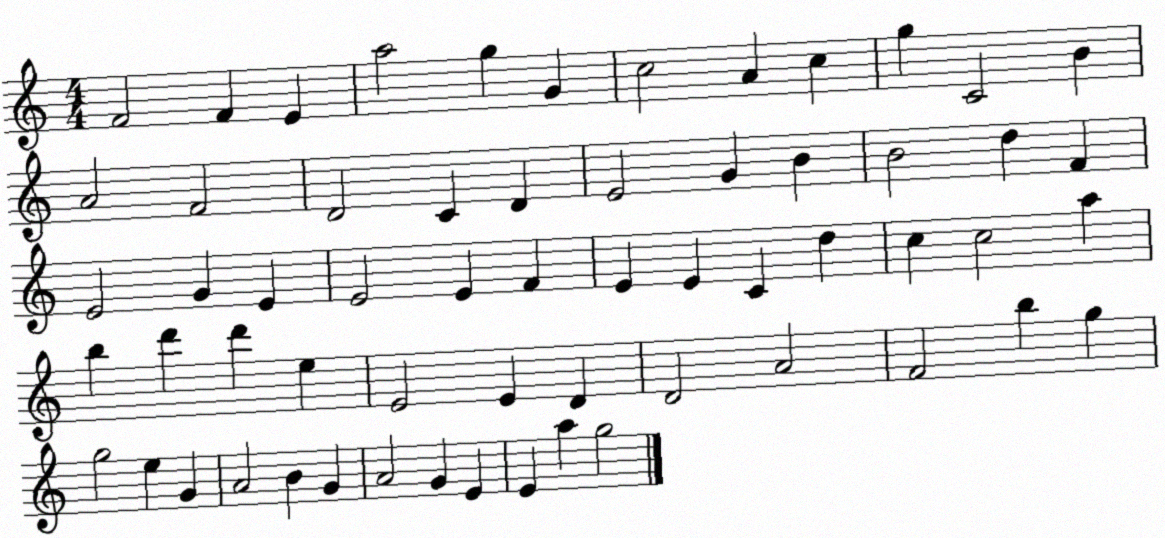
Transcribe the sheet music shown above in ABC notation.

X:1
T:
M:4/4
L:1/8
K:C
F4 F2 E2 | a4 g2 G2 | c4 A2 c2 | g2 C4 B2 |
A4 F4 | D4 C2 D2 | E4 G2 B2 | B4 d2 F2 |
E4 G2 E2 | E4 E2 F2 | E2 E2 C2 d2 | c2 c4 a2 |
b2 d'2 d'2 e2 | E4 E2 D2 | D4 A4 | F4 b2 g2 |
g4 e2 G2 | A4 B2 G2 | A4 G2 E2 | E2 a2 g4 |]